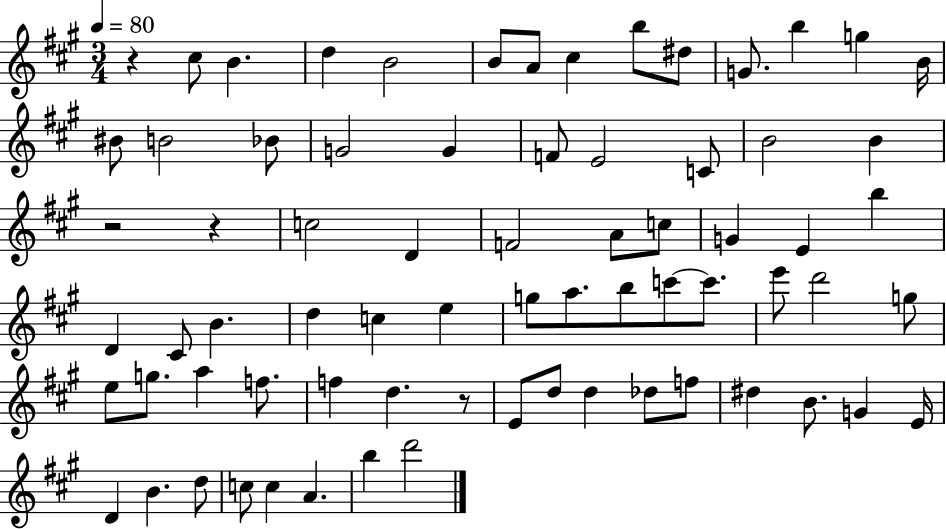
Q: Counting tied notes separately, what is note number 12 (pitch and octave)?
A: G5